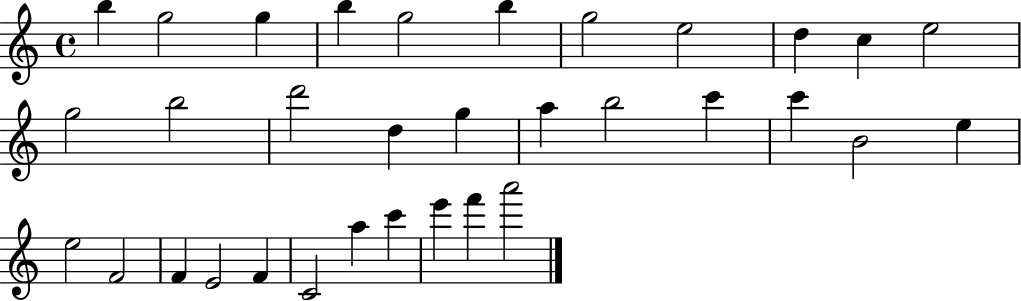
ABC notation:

X:1
T:
M:C
L:1/8
K:C
b2 g4 g2 | b2 g4 b2 | g4 e4 | d2 c2 e4 |
g4 b4 | d'4 d2 g2 | a2 b4 c'2 | c'2 B4 e2 |
e4 F4 | F2 E4 F2 | C4 a2 c'2 | e'2 f'2 a'4 |]